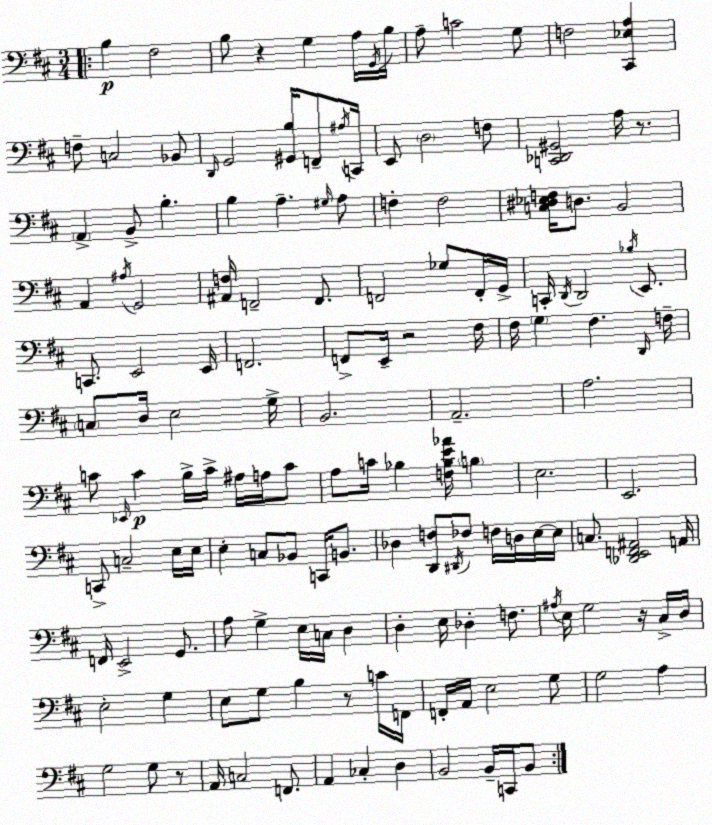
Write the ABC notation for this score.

X:1
T:
M:3/4
L:1/8
K:D clef=bass
|: !p!B,2 F,4 | B, z2 G,2 A,/2 {/G,,/2} B,/2 | !tenuto!A, =C4 G, | =F,4 [C,,_E,A,]2 |
!tenuto!=F, =C,4 _B,, | {D,,/2} G,,4 [^G,,B,]/2 !tenuto!=F,, {/^A,/2} =C,,/2 | E,, D,4 =F, | [=C,,_D,,^G,,]4 A,/2 z3/2 |
!accent!A,,2 !accent!B,, .B,3 | B,2 !tenuto!A,3 {^G,/2} A, | .=F,2 =F,4 | [=C,^D,_E,=F,]/2 =D,3/2 B,,4 |
A,,2 {/^A,/2} G,,4 | [^A,,=F,]/2 !tenuto!=F,,4 =F,,3/2 | =F,,4 _G, .=F,,/2 !accent!=G,,/2 | .=C,,/2 {/D,,/2} D,,4 {/_B,/2} E,,3/2 |
=C,,3/2 E,,4 E,,/2 | =F,,6 | !accent!=F,, !tenuto!E,,/2 z4 ^F,/2 | F,/2 G,2 F,3 {D,,/2} !tenuto!=F,/2 |
=C, D,/2 E,4 !accent!G,/2 | B,,6 | !tenuto!A,,6 | A,6 |
=C {_E,,/2} !p!=C2 !accent!B,/2 !accent!=C/2 ^A,/2 =A,/2 =C | A, =C/2 _B,2 [=F,_B,E_A]/2 =B,2 | E,6 | E,,6 |
!accent!=C,, !tenuto!=C,4 E,/2 E,/2 | .E,2 =C, _B,, =C,,/2 =B,,3/2 | _D,2 [=D,,=F,] {/^D,,/2} _F, =F,/2 =D,/2 E,/2- E,/2 | =C,3/2 [_D,,E,,=F,,^A,,]4 =A,,/2 |
=F,,/2 !accent!E,,4 G,,3/2 | A, !accent!G,2 E,/2 =C,/2 D,2 | .D,2 E,/2 ._D,2 =F,3/2 | {/^A,/2} E,/2 G,4 z/2 !accent!C,/2 D,/2 |
.E,4 G,2 | E, G, B,2 z =C/2 =F,,/2 | .=F,,/2 A,,/2 E,4 G, | G,4 A,2 |
G,4 G, z | A,,/2 =C,4 =F,,3/2 | A,,2 ._C,2 D,2 | B,,4 !tenuto!B,,/2 =C,,/2 B,, :|